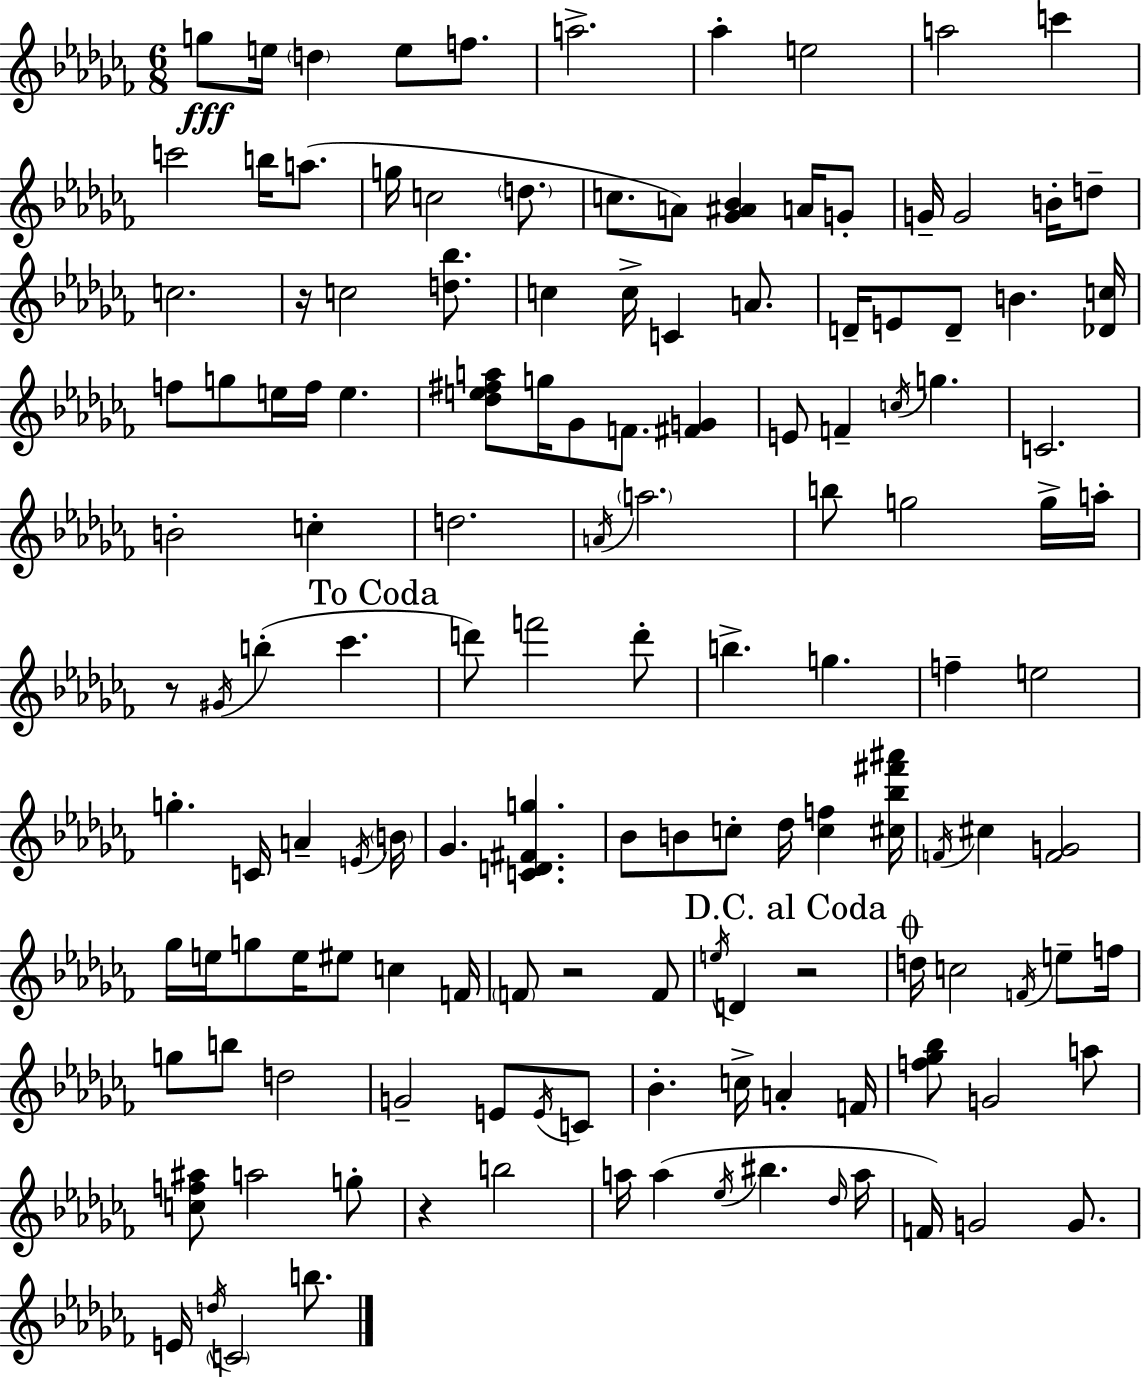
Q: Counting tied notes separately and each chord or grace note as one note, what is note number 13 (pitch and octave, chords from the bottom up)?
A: A5